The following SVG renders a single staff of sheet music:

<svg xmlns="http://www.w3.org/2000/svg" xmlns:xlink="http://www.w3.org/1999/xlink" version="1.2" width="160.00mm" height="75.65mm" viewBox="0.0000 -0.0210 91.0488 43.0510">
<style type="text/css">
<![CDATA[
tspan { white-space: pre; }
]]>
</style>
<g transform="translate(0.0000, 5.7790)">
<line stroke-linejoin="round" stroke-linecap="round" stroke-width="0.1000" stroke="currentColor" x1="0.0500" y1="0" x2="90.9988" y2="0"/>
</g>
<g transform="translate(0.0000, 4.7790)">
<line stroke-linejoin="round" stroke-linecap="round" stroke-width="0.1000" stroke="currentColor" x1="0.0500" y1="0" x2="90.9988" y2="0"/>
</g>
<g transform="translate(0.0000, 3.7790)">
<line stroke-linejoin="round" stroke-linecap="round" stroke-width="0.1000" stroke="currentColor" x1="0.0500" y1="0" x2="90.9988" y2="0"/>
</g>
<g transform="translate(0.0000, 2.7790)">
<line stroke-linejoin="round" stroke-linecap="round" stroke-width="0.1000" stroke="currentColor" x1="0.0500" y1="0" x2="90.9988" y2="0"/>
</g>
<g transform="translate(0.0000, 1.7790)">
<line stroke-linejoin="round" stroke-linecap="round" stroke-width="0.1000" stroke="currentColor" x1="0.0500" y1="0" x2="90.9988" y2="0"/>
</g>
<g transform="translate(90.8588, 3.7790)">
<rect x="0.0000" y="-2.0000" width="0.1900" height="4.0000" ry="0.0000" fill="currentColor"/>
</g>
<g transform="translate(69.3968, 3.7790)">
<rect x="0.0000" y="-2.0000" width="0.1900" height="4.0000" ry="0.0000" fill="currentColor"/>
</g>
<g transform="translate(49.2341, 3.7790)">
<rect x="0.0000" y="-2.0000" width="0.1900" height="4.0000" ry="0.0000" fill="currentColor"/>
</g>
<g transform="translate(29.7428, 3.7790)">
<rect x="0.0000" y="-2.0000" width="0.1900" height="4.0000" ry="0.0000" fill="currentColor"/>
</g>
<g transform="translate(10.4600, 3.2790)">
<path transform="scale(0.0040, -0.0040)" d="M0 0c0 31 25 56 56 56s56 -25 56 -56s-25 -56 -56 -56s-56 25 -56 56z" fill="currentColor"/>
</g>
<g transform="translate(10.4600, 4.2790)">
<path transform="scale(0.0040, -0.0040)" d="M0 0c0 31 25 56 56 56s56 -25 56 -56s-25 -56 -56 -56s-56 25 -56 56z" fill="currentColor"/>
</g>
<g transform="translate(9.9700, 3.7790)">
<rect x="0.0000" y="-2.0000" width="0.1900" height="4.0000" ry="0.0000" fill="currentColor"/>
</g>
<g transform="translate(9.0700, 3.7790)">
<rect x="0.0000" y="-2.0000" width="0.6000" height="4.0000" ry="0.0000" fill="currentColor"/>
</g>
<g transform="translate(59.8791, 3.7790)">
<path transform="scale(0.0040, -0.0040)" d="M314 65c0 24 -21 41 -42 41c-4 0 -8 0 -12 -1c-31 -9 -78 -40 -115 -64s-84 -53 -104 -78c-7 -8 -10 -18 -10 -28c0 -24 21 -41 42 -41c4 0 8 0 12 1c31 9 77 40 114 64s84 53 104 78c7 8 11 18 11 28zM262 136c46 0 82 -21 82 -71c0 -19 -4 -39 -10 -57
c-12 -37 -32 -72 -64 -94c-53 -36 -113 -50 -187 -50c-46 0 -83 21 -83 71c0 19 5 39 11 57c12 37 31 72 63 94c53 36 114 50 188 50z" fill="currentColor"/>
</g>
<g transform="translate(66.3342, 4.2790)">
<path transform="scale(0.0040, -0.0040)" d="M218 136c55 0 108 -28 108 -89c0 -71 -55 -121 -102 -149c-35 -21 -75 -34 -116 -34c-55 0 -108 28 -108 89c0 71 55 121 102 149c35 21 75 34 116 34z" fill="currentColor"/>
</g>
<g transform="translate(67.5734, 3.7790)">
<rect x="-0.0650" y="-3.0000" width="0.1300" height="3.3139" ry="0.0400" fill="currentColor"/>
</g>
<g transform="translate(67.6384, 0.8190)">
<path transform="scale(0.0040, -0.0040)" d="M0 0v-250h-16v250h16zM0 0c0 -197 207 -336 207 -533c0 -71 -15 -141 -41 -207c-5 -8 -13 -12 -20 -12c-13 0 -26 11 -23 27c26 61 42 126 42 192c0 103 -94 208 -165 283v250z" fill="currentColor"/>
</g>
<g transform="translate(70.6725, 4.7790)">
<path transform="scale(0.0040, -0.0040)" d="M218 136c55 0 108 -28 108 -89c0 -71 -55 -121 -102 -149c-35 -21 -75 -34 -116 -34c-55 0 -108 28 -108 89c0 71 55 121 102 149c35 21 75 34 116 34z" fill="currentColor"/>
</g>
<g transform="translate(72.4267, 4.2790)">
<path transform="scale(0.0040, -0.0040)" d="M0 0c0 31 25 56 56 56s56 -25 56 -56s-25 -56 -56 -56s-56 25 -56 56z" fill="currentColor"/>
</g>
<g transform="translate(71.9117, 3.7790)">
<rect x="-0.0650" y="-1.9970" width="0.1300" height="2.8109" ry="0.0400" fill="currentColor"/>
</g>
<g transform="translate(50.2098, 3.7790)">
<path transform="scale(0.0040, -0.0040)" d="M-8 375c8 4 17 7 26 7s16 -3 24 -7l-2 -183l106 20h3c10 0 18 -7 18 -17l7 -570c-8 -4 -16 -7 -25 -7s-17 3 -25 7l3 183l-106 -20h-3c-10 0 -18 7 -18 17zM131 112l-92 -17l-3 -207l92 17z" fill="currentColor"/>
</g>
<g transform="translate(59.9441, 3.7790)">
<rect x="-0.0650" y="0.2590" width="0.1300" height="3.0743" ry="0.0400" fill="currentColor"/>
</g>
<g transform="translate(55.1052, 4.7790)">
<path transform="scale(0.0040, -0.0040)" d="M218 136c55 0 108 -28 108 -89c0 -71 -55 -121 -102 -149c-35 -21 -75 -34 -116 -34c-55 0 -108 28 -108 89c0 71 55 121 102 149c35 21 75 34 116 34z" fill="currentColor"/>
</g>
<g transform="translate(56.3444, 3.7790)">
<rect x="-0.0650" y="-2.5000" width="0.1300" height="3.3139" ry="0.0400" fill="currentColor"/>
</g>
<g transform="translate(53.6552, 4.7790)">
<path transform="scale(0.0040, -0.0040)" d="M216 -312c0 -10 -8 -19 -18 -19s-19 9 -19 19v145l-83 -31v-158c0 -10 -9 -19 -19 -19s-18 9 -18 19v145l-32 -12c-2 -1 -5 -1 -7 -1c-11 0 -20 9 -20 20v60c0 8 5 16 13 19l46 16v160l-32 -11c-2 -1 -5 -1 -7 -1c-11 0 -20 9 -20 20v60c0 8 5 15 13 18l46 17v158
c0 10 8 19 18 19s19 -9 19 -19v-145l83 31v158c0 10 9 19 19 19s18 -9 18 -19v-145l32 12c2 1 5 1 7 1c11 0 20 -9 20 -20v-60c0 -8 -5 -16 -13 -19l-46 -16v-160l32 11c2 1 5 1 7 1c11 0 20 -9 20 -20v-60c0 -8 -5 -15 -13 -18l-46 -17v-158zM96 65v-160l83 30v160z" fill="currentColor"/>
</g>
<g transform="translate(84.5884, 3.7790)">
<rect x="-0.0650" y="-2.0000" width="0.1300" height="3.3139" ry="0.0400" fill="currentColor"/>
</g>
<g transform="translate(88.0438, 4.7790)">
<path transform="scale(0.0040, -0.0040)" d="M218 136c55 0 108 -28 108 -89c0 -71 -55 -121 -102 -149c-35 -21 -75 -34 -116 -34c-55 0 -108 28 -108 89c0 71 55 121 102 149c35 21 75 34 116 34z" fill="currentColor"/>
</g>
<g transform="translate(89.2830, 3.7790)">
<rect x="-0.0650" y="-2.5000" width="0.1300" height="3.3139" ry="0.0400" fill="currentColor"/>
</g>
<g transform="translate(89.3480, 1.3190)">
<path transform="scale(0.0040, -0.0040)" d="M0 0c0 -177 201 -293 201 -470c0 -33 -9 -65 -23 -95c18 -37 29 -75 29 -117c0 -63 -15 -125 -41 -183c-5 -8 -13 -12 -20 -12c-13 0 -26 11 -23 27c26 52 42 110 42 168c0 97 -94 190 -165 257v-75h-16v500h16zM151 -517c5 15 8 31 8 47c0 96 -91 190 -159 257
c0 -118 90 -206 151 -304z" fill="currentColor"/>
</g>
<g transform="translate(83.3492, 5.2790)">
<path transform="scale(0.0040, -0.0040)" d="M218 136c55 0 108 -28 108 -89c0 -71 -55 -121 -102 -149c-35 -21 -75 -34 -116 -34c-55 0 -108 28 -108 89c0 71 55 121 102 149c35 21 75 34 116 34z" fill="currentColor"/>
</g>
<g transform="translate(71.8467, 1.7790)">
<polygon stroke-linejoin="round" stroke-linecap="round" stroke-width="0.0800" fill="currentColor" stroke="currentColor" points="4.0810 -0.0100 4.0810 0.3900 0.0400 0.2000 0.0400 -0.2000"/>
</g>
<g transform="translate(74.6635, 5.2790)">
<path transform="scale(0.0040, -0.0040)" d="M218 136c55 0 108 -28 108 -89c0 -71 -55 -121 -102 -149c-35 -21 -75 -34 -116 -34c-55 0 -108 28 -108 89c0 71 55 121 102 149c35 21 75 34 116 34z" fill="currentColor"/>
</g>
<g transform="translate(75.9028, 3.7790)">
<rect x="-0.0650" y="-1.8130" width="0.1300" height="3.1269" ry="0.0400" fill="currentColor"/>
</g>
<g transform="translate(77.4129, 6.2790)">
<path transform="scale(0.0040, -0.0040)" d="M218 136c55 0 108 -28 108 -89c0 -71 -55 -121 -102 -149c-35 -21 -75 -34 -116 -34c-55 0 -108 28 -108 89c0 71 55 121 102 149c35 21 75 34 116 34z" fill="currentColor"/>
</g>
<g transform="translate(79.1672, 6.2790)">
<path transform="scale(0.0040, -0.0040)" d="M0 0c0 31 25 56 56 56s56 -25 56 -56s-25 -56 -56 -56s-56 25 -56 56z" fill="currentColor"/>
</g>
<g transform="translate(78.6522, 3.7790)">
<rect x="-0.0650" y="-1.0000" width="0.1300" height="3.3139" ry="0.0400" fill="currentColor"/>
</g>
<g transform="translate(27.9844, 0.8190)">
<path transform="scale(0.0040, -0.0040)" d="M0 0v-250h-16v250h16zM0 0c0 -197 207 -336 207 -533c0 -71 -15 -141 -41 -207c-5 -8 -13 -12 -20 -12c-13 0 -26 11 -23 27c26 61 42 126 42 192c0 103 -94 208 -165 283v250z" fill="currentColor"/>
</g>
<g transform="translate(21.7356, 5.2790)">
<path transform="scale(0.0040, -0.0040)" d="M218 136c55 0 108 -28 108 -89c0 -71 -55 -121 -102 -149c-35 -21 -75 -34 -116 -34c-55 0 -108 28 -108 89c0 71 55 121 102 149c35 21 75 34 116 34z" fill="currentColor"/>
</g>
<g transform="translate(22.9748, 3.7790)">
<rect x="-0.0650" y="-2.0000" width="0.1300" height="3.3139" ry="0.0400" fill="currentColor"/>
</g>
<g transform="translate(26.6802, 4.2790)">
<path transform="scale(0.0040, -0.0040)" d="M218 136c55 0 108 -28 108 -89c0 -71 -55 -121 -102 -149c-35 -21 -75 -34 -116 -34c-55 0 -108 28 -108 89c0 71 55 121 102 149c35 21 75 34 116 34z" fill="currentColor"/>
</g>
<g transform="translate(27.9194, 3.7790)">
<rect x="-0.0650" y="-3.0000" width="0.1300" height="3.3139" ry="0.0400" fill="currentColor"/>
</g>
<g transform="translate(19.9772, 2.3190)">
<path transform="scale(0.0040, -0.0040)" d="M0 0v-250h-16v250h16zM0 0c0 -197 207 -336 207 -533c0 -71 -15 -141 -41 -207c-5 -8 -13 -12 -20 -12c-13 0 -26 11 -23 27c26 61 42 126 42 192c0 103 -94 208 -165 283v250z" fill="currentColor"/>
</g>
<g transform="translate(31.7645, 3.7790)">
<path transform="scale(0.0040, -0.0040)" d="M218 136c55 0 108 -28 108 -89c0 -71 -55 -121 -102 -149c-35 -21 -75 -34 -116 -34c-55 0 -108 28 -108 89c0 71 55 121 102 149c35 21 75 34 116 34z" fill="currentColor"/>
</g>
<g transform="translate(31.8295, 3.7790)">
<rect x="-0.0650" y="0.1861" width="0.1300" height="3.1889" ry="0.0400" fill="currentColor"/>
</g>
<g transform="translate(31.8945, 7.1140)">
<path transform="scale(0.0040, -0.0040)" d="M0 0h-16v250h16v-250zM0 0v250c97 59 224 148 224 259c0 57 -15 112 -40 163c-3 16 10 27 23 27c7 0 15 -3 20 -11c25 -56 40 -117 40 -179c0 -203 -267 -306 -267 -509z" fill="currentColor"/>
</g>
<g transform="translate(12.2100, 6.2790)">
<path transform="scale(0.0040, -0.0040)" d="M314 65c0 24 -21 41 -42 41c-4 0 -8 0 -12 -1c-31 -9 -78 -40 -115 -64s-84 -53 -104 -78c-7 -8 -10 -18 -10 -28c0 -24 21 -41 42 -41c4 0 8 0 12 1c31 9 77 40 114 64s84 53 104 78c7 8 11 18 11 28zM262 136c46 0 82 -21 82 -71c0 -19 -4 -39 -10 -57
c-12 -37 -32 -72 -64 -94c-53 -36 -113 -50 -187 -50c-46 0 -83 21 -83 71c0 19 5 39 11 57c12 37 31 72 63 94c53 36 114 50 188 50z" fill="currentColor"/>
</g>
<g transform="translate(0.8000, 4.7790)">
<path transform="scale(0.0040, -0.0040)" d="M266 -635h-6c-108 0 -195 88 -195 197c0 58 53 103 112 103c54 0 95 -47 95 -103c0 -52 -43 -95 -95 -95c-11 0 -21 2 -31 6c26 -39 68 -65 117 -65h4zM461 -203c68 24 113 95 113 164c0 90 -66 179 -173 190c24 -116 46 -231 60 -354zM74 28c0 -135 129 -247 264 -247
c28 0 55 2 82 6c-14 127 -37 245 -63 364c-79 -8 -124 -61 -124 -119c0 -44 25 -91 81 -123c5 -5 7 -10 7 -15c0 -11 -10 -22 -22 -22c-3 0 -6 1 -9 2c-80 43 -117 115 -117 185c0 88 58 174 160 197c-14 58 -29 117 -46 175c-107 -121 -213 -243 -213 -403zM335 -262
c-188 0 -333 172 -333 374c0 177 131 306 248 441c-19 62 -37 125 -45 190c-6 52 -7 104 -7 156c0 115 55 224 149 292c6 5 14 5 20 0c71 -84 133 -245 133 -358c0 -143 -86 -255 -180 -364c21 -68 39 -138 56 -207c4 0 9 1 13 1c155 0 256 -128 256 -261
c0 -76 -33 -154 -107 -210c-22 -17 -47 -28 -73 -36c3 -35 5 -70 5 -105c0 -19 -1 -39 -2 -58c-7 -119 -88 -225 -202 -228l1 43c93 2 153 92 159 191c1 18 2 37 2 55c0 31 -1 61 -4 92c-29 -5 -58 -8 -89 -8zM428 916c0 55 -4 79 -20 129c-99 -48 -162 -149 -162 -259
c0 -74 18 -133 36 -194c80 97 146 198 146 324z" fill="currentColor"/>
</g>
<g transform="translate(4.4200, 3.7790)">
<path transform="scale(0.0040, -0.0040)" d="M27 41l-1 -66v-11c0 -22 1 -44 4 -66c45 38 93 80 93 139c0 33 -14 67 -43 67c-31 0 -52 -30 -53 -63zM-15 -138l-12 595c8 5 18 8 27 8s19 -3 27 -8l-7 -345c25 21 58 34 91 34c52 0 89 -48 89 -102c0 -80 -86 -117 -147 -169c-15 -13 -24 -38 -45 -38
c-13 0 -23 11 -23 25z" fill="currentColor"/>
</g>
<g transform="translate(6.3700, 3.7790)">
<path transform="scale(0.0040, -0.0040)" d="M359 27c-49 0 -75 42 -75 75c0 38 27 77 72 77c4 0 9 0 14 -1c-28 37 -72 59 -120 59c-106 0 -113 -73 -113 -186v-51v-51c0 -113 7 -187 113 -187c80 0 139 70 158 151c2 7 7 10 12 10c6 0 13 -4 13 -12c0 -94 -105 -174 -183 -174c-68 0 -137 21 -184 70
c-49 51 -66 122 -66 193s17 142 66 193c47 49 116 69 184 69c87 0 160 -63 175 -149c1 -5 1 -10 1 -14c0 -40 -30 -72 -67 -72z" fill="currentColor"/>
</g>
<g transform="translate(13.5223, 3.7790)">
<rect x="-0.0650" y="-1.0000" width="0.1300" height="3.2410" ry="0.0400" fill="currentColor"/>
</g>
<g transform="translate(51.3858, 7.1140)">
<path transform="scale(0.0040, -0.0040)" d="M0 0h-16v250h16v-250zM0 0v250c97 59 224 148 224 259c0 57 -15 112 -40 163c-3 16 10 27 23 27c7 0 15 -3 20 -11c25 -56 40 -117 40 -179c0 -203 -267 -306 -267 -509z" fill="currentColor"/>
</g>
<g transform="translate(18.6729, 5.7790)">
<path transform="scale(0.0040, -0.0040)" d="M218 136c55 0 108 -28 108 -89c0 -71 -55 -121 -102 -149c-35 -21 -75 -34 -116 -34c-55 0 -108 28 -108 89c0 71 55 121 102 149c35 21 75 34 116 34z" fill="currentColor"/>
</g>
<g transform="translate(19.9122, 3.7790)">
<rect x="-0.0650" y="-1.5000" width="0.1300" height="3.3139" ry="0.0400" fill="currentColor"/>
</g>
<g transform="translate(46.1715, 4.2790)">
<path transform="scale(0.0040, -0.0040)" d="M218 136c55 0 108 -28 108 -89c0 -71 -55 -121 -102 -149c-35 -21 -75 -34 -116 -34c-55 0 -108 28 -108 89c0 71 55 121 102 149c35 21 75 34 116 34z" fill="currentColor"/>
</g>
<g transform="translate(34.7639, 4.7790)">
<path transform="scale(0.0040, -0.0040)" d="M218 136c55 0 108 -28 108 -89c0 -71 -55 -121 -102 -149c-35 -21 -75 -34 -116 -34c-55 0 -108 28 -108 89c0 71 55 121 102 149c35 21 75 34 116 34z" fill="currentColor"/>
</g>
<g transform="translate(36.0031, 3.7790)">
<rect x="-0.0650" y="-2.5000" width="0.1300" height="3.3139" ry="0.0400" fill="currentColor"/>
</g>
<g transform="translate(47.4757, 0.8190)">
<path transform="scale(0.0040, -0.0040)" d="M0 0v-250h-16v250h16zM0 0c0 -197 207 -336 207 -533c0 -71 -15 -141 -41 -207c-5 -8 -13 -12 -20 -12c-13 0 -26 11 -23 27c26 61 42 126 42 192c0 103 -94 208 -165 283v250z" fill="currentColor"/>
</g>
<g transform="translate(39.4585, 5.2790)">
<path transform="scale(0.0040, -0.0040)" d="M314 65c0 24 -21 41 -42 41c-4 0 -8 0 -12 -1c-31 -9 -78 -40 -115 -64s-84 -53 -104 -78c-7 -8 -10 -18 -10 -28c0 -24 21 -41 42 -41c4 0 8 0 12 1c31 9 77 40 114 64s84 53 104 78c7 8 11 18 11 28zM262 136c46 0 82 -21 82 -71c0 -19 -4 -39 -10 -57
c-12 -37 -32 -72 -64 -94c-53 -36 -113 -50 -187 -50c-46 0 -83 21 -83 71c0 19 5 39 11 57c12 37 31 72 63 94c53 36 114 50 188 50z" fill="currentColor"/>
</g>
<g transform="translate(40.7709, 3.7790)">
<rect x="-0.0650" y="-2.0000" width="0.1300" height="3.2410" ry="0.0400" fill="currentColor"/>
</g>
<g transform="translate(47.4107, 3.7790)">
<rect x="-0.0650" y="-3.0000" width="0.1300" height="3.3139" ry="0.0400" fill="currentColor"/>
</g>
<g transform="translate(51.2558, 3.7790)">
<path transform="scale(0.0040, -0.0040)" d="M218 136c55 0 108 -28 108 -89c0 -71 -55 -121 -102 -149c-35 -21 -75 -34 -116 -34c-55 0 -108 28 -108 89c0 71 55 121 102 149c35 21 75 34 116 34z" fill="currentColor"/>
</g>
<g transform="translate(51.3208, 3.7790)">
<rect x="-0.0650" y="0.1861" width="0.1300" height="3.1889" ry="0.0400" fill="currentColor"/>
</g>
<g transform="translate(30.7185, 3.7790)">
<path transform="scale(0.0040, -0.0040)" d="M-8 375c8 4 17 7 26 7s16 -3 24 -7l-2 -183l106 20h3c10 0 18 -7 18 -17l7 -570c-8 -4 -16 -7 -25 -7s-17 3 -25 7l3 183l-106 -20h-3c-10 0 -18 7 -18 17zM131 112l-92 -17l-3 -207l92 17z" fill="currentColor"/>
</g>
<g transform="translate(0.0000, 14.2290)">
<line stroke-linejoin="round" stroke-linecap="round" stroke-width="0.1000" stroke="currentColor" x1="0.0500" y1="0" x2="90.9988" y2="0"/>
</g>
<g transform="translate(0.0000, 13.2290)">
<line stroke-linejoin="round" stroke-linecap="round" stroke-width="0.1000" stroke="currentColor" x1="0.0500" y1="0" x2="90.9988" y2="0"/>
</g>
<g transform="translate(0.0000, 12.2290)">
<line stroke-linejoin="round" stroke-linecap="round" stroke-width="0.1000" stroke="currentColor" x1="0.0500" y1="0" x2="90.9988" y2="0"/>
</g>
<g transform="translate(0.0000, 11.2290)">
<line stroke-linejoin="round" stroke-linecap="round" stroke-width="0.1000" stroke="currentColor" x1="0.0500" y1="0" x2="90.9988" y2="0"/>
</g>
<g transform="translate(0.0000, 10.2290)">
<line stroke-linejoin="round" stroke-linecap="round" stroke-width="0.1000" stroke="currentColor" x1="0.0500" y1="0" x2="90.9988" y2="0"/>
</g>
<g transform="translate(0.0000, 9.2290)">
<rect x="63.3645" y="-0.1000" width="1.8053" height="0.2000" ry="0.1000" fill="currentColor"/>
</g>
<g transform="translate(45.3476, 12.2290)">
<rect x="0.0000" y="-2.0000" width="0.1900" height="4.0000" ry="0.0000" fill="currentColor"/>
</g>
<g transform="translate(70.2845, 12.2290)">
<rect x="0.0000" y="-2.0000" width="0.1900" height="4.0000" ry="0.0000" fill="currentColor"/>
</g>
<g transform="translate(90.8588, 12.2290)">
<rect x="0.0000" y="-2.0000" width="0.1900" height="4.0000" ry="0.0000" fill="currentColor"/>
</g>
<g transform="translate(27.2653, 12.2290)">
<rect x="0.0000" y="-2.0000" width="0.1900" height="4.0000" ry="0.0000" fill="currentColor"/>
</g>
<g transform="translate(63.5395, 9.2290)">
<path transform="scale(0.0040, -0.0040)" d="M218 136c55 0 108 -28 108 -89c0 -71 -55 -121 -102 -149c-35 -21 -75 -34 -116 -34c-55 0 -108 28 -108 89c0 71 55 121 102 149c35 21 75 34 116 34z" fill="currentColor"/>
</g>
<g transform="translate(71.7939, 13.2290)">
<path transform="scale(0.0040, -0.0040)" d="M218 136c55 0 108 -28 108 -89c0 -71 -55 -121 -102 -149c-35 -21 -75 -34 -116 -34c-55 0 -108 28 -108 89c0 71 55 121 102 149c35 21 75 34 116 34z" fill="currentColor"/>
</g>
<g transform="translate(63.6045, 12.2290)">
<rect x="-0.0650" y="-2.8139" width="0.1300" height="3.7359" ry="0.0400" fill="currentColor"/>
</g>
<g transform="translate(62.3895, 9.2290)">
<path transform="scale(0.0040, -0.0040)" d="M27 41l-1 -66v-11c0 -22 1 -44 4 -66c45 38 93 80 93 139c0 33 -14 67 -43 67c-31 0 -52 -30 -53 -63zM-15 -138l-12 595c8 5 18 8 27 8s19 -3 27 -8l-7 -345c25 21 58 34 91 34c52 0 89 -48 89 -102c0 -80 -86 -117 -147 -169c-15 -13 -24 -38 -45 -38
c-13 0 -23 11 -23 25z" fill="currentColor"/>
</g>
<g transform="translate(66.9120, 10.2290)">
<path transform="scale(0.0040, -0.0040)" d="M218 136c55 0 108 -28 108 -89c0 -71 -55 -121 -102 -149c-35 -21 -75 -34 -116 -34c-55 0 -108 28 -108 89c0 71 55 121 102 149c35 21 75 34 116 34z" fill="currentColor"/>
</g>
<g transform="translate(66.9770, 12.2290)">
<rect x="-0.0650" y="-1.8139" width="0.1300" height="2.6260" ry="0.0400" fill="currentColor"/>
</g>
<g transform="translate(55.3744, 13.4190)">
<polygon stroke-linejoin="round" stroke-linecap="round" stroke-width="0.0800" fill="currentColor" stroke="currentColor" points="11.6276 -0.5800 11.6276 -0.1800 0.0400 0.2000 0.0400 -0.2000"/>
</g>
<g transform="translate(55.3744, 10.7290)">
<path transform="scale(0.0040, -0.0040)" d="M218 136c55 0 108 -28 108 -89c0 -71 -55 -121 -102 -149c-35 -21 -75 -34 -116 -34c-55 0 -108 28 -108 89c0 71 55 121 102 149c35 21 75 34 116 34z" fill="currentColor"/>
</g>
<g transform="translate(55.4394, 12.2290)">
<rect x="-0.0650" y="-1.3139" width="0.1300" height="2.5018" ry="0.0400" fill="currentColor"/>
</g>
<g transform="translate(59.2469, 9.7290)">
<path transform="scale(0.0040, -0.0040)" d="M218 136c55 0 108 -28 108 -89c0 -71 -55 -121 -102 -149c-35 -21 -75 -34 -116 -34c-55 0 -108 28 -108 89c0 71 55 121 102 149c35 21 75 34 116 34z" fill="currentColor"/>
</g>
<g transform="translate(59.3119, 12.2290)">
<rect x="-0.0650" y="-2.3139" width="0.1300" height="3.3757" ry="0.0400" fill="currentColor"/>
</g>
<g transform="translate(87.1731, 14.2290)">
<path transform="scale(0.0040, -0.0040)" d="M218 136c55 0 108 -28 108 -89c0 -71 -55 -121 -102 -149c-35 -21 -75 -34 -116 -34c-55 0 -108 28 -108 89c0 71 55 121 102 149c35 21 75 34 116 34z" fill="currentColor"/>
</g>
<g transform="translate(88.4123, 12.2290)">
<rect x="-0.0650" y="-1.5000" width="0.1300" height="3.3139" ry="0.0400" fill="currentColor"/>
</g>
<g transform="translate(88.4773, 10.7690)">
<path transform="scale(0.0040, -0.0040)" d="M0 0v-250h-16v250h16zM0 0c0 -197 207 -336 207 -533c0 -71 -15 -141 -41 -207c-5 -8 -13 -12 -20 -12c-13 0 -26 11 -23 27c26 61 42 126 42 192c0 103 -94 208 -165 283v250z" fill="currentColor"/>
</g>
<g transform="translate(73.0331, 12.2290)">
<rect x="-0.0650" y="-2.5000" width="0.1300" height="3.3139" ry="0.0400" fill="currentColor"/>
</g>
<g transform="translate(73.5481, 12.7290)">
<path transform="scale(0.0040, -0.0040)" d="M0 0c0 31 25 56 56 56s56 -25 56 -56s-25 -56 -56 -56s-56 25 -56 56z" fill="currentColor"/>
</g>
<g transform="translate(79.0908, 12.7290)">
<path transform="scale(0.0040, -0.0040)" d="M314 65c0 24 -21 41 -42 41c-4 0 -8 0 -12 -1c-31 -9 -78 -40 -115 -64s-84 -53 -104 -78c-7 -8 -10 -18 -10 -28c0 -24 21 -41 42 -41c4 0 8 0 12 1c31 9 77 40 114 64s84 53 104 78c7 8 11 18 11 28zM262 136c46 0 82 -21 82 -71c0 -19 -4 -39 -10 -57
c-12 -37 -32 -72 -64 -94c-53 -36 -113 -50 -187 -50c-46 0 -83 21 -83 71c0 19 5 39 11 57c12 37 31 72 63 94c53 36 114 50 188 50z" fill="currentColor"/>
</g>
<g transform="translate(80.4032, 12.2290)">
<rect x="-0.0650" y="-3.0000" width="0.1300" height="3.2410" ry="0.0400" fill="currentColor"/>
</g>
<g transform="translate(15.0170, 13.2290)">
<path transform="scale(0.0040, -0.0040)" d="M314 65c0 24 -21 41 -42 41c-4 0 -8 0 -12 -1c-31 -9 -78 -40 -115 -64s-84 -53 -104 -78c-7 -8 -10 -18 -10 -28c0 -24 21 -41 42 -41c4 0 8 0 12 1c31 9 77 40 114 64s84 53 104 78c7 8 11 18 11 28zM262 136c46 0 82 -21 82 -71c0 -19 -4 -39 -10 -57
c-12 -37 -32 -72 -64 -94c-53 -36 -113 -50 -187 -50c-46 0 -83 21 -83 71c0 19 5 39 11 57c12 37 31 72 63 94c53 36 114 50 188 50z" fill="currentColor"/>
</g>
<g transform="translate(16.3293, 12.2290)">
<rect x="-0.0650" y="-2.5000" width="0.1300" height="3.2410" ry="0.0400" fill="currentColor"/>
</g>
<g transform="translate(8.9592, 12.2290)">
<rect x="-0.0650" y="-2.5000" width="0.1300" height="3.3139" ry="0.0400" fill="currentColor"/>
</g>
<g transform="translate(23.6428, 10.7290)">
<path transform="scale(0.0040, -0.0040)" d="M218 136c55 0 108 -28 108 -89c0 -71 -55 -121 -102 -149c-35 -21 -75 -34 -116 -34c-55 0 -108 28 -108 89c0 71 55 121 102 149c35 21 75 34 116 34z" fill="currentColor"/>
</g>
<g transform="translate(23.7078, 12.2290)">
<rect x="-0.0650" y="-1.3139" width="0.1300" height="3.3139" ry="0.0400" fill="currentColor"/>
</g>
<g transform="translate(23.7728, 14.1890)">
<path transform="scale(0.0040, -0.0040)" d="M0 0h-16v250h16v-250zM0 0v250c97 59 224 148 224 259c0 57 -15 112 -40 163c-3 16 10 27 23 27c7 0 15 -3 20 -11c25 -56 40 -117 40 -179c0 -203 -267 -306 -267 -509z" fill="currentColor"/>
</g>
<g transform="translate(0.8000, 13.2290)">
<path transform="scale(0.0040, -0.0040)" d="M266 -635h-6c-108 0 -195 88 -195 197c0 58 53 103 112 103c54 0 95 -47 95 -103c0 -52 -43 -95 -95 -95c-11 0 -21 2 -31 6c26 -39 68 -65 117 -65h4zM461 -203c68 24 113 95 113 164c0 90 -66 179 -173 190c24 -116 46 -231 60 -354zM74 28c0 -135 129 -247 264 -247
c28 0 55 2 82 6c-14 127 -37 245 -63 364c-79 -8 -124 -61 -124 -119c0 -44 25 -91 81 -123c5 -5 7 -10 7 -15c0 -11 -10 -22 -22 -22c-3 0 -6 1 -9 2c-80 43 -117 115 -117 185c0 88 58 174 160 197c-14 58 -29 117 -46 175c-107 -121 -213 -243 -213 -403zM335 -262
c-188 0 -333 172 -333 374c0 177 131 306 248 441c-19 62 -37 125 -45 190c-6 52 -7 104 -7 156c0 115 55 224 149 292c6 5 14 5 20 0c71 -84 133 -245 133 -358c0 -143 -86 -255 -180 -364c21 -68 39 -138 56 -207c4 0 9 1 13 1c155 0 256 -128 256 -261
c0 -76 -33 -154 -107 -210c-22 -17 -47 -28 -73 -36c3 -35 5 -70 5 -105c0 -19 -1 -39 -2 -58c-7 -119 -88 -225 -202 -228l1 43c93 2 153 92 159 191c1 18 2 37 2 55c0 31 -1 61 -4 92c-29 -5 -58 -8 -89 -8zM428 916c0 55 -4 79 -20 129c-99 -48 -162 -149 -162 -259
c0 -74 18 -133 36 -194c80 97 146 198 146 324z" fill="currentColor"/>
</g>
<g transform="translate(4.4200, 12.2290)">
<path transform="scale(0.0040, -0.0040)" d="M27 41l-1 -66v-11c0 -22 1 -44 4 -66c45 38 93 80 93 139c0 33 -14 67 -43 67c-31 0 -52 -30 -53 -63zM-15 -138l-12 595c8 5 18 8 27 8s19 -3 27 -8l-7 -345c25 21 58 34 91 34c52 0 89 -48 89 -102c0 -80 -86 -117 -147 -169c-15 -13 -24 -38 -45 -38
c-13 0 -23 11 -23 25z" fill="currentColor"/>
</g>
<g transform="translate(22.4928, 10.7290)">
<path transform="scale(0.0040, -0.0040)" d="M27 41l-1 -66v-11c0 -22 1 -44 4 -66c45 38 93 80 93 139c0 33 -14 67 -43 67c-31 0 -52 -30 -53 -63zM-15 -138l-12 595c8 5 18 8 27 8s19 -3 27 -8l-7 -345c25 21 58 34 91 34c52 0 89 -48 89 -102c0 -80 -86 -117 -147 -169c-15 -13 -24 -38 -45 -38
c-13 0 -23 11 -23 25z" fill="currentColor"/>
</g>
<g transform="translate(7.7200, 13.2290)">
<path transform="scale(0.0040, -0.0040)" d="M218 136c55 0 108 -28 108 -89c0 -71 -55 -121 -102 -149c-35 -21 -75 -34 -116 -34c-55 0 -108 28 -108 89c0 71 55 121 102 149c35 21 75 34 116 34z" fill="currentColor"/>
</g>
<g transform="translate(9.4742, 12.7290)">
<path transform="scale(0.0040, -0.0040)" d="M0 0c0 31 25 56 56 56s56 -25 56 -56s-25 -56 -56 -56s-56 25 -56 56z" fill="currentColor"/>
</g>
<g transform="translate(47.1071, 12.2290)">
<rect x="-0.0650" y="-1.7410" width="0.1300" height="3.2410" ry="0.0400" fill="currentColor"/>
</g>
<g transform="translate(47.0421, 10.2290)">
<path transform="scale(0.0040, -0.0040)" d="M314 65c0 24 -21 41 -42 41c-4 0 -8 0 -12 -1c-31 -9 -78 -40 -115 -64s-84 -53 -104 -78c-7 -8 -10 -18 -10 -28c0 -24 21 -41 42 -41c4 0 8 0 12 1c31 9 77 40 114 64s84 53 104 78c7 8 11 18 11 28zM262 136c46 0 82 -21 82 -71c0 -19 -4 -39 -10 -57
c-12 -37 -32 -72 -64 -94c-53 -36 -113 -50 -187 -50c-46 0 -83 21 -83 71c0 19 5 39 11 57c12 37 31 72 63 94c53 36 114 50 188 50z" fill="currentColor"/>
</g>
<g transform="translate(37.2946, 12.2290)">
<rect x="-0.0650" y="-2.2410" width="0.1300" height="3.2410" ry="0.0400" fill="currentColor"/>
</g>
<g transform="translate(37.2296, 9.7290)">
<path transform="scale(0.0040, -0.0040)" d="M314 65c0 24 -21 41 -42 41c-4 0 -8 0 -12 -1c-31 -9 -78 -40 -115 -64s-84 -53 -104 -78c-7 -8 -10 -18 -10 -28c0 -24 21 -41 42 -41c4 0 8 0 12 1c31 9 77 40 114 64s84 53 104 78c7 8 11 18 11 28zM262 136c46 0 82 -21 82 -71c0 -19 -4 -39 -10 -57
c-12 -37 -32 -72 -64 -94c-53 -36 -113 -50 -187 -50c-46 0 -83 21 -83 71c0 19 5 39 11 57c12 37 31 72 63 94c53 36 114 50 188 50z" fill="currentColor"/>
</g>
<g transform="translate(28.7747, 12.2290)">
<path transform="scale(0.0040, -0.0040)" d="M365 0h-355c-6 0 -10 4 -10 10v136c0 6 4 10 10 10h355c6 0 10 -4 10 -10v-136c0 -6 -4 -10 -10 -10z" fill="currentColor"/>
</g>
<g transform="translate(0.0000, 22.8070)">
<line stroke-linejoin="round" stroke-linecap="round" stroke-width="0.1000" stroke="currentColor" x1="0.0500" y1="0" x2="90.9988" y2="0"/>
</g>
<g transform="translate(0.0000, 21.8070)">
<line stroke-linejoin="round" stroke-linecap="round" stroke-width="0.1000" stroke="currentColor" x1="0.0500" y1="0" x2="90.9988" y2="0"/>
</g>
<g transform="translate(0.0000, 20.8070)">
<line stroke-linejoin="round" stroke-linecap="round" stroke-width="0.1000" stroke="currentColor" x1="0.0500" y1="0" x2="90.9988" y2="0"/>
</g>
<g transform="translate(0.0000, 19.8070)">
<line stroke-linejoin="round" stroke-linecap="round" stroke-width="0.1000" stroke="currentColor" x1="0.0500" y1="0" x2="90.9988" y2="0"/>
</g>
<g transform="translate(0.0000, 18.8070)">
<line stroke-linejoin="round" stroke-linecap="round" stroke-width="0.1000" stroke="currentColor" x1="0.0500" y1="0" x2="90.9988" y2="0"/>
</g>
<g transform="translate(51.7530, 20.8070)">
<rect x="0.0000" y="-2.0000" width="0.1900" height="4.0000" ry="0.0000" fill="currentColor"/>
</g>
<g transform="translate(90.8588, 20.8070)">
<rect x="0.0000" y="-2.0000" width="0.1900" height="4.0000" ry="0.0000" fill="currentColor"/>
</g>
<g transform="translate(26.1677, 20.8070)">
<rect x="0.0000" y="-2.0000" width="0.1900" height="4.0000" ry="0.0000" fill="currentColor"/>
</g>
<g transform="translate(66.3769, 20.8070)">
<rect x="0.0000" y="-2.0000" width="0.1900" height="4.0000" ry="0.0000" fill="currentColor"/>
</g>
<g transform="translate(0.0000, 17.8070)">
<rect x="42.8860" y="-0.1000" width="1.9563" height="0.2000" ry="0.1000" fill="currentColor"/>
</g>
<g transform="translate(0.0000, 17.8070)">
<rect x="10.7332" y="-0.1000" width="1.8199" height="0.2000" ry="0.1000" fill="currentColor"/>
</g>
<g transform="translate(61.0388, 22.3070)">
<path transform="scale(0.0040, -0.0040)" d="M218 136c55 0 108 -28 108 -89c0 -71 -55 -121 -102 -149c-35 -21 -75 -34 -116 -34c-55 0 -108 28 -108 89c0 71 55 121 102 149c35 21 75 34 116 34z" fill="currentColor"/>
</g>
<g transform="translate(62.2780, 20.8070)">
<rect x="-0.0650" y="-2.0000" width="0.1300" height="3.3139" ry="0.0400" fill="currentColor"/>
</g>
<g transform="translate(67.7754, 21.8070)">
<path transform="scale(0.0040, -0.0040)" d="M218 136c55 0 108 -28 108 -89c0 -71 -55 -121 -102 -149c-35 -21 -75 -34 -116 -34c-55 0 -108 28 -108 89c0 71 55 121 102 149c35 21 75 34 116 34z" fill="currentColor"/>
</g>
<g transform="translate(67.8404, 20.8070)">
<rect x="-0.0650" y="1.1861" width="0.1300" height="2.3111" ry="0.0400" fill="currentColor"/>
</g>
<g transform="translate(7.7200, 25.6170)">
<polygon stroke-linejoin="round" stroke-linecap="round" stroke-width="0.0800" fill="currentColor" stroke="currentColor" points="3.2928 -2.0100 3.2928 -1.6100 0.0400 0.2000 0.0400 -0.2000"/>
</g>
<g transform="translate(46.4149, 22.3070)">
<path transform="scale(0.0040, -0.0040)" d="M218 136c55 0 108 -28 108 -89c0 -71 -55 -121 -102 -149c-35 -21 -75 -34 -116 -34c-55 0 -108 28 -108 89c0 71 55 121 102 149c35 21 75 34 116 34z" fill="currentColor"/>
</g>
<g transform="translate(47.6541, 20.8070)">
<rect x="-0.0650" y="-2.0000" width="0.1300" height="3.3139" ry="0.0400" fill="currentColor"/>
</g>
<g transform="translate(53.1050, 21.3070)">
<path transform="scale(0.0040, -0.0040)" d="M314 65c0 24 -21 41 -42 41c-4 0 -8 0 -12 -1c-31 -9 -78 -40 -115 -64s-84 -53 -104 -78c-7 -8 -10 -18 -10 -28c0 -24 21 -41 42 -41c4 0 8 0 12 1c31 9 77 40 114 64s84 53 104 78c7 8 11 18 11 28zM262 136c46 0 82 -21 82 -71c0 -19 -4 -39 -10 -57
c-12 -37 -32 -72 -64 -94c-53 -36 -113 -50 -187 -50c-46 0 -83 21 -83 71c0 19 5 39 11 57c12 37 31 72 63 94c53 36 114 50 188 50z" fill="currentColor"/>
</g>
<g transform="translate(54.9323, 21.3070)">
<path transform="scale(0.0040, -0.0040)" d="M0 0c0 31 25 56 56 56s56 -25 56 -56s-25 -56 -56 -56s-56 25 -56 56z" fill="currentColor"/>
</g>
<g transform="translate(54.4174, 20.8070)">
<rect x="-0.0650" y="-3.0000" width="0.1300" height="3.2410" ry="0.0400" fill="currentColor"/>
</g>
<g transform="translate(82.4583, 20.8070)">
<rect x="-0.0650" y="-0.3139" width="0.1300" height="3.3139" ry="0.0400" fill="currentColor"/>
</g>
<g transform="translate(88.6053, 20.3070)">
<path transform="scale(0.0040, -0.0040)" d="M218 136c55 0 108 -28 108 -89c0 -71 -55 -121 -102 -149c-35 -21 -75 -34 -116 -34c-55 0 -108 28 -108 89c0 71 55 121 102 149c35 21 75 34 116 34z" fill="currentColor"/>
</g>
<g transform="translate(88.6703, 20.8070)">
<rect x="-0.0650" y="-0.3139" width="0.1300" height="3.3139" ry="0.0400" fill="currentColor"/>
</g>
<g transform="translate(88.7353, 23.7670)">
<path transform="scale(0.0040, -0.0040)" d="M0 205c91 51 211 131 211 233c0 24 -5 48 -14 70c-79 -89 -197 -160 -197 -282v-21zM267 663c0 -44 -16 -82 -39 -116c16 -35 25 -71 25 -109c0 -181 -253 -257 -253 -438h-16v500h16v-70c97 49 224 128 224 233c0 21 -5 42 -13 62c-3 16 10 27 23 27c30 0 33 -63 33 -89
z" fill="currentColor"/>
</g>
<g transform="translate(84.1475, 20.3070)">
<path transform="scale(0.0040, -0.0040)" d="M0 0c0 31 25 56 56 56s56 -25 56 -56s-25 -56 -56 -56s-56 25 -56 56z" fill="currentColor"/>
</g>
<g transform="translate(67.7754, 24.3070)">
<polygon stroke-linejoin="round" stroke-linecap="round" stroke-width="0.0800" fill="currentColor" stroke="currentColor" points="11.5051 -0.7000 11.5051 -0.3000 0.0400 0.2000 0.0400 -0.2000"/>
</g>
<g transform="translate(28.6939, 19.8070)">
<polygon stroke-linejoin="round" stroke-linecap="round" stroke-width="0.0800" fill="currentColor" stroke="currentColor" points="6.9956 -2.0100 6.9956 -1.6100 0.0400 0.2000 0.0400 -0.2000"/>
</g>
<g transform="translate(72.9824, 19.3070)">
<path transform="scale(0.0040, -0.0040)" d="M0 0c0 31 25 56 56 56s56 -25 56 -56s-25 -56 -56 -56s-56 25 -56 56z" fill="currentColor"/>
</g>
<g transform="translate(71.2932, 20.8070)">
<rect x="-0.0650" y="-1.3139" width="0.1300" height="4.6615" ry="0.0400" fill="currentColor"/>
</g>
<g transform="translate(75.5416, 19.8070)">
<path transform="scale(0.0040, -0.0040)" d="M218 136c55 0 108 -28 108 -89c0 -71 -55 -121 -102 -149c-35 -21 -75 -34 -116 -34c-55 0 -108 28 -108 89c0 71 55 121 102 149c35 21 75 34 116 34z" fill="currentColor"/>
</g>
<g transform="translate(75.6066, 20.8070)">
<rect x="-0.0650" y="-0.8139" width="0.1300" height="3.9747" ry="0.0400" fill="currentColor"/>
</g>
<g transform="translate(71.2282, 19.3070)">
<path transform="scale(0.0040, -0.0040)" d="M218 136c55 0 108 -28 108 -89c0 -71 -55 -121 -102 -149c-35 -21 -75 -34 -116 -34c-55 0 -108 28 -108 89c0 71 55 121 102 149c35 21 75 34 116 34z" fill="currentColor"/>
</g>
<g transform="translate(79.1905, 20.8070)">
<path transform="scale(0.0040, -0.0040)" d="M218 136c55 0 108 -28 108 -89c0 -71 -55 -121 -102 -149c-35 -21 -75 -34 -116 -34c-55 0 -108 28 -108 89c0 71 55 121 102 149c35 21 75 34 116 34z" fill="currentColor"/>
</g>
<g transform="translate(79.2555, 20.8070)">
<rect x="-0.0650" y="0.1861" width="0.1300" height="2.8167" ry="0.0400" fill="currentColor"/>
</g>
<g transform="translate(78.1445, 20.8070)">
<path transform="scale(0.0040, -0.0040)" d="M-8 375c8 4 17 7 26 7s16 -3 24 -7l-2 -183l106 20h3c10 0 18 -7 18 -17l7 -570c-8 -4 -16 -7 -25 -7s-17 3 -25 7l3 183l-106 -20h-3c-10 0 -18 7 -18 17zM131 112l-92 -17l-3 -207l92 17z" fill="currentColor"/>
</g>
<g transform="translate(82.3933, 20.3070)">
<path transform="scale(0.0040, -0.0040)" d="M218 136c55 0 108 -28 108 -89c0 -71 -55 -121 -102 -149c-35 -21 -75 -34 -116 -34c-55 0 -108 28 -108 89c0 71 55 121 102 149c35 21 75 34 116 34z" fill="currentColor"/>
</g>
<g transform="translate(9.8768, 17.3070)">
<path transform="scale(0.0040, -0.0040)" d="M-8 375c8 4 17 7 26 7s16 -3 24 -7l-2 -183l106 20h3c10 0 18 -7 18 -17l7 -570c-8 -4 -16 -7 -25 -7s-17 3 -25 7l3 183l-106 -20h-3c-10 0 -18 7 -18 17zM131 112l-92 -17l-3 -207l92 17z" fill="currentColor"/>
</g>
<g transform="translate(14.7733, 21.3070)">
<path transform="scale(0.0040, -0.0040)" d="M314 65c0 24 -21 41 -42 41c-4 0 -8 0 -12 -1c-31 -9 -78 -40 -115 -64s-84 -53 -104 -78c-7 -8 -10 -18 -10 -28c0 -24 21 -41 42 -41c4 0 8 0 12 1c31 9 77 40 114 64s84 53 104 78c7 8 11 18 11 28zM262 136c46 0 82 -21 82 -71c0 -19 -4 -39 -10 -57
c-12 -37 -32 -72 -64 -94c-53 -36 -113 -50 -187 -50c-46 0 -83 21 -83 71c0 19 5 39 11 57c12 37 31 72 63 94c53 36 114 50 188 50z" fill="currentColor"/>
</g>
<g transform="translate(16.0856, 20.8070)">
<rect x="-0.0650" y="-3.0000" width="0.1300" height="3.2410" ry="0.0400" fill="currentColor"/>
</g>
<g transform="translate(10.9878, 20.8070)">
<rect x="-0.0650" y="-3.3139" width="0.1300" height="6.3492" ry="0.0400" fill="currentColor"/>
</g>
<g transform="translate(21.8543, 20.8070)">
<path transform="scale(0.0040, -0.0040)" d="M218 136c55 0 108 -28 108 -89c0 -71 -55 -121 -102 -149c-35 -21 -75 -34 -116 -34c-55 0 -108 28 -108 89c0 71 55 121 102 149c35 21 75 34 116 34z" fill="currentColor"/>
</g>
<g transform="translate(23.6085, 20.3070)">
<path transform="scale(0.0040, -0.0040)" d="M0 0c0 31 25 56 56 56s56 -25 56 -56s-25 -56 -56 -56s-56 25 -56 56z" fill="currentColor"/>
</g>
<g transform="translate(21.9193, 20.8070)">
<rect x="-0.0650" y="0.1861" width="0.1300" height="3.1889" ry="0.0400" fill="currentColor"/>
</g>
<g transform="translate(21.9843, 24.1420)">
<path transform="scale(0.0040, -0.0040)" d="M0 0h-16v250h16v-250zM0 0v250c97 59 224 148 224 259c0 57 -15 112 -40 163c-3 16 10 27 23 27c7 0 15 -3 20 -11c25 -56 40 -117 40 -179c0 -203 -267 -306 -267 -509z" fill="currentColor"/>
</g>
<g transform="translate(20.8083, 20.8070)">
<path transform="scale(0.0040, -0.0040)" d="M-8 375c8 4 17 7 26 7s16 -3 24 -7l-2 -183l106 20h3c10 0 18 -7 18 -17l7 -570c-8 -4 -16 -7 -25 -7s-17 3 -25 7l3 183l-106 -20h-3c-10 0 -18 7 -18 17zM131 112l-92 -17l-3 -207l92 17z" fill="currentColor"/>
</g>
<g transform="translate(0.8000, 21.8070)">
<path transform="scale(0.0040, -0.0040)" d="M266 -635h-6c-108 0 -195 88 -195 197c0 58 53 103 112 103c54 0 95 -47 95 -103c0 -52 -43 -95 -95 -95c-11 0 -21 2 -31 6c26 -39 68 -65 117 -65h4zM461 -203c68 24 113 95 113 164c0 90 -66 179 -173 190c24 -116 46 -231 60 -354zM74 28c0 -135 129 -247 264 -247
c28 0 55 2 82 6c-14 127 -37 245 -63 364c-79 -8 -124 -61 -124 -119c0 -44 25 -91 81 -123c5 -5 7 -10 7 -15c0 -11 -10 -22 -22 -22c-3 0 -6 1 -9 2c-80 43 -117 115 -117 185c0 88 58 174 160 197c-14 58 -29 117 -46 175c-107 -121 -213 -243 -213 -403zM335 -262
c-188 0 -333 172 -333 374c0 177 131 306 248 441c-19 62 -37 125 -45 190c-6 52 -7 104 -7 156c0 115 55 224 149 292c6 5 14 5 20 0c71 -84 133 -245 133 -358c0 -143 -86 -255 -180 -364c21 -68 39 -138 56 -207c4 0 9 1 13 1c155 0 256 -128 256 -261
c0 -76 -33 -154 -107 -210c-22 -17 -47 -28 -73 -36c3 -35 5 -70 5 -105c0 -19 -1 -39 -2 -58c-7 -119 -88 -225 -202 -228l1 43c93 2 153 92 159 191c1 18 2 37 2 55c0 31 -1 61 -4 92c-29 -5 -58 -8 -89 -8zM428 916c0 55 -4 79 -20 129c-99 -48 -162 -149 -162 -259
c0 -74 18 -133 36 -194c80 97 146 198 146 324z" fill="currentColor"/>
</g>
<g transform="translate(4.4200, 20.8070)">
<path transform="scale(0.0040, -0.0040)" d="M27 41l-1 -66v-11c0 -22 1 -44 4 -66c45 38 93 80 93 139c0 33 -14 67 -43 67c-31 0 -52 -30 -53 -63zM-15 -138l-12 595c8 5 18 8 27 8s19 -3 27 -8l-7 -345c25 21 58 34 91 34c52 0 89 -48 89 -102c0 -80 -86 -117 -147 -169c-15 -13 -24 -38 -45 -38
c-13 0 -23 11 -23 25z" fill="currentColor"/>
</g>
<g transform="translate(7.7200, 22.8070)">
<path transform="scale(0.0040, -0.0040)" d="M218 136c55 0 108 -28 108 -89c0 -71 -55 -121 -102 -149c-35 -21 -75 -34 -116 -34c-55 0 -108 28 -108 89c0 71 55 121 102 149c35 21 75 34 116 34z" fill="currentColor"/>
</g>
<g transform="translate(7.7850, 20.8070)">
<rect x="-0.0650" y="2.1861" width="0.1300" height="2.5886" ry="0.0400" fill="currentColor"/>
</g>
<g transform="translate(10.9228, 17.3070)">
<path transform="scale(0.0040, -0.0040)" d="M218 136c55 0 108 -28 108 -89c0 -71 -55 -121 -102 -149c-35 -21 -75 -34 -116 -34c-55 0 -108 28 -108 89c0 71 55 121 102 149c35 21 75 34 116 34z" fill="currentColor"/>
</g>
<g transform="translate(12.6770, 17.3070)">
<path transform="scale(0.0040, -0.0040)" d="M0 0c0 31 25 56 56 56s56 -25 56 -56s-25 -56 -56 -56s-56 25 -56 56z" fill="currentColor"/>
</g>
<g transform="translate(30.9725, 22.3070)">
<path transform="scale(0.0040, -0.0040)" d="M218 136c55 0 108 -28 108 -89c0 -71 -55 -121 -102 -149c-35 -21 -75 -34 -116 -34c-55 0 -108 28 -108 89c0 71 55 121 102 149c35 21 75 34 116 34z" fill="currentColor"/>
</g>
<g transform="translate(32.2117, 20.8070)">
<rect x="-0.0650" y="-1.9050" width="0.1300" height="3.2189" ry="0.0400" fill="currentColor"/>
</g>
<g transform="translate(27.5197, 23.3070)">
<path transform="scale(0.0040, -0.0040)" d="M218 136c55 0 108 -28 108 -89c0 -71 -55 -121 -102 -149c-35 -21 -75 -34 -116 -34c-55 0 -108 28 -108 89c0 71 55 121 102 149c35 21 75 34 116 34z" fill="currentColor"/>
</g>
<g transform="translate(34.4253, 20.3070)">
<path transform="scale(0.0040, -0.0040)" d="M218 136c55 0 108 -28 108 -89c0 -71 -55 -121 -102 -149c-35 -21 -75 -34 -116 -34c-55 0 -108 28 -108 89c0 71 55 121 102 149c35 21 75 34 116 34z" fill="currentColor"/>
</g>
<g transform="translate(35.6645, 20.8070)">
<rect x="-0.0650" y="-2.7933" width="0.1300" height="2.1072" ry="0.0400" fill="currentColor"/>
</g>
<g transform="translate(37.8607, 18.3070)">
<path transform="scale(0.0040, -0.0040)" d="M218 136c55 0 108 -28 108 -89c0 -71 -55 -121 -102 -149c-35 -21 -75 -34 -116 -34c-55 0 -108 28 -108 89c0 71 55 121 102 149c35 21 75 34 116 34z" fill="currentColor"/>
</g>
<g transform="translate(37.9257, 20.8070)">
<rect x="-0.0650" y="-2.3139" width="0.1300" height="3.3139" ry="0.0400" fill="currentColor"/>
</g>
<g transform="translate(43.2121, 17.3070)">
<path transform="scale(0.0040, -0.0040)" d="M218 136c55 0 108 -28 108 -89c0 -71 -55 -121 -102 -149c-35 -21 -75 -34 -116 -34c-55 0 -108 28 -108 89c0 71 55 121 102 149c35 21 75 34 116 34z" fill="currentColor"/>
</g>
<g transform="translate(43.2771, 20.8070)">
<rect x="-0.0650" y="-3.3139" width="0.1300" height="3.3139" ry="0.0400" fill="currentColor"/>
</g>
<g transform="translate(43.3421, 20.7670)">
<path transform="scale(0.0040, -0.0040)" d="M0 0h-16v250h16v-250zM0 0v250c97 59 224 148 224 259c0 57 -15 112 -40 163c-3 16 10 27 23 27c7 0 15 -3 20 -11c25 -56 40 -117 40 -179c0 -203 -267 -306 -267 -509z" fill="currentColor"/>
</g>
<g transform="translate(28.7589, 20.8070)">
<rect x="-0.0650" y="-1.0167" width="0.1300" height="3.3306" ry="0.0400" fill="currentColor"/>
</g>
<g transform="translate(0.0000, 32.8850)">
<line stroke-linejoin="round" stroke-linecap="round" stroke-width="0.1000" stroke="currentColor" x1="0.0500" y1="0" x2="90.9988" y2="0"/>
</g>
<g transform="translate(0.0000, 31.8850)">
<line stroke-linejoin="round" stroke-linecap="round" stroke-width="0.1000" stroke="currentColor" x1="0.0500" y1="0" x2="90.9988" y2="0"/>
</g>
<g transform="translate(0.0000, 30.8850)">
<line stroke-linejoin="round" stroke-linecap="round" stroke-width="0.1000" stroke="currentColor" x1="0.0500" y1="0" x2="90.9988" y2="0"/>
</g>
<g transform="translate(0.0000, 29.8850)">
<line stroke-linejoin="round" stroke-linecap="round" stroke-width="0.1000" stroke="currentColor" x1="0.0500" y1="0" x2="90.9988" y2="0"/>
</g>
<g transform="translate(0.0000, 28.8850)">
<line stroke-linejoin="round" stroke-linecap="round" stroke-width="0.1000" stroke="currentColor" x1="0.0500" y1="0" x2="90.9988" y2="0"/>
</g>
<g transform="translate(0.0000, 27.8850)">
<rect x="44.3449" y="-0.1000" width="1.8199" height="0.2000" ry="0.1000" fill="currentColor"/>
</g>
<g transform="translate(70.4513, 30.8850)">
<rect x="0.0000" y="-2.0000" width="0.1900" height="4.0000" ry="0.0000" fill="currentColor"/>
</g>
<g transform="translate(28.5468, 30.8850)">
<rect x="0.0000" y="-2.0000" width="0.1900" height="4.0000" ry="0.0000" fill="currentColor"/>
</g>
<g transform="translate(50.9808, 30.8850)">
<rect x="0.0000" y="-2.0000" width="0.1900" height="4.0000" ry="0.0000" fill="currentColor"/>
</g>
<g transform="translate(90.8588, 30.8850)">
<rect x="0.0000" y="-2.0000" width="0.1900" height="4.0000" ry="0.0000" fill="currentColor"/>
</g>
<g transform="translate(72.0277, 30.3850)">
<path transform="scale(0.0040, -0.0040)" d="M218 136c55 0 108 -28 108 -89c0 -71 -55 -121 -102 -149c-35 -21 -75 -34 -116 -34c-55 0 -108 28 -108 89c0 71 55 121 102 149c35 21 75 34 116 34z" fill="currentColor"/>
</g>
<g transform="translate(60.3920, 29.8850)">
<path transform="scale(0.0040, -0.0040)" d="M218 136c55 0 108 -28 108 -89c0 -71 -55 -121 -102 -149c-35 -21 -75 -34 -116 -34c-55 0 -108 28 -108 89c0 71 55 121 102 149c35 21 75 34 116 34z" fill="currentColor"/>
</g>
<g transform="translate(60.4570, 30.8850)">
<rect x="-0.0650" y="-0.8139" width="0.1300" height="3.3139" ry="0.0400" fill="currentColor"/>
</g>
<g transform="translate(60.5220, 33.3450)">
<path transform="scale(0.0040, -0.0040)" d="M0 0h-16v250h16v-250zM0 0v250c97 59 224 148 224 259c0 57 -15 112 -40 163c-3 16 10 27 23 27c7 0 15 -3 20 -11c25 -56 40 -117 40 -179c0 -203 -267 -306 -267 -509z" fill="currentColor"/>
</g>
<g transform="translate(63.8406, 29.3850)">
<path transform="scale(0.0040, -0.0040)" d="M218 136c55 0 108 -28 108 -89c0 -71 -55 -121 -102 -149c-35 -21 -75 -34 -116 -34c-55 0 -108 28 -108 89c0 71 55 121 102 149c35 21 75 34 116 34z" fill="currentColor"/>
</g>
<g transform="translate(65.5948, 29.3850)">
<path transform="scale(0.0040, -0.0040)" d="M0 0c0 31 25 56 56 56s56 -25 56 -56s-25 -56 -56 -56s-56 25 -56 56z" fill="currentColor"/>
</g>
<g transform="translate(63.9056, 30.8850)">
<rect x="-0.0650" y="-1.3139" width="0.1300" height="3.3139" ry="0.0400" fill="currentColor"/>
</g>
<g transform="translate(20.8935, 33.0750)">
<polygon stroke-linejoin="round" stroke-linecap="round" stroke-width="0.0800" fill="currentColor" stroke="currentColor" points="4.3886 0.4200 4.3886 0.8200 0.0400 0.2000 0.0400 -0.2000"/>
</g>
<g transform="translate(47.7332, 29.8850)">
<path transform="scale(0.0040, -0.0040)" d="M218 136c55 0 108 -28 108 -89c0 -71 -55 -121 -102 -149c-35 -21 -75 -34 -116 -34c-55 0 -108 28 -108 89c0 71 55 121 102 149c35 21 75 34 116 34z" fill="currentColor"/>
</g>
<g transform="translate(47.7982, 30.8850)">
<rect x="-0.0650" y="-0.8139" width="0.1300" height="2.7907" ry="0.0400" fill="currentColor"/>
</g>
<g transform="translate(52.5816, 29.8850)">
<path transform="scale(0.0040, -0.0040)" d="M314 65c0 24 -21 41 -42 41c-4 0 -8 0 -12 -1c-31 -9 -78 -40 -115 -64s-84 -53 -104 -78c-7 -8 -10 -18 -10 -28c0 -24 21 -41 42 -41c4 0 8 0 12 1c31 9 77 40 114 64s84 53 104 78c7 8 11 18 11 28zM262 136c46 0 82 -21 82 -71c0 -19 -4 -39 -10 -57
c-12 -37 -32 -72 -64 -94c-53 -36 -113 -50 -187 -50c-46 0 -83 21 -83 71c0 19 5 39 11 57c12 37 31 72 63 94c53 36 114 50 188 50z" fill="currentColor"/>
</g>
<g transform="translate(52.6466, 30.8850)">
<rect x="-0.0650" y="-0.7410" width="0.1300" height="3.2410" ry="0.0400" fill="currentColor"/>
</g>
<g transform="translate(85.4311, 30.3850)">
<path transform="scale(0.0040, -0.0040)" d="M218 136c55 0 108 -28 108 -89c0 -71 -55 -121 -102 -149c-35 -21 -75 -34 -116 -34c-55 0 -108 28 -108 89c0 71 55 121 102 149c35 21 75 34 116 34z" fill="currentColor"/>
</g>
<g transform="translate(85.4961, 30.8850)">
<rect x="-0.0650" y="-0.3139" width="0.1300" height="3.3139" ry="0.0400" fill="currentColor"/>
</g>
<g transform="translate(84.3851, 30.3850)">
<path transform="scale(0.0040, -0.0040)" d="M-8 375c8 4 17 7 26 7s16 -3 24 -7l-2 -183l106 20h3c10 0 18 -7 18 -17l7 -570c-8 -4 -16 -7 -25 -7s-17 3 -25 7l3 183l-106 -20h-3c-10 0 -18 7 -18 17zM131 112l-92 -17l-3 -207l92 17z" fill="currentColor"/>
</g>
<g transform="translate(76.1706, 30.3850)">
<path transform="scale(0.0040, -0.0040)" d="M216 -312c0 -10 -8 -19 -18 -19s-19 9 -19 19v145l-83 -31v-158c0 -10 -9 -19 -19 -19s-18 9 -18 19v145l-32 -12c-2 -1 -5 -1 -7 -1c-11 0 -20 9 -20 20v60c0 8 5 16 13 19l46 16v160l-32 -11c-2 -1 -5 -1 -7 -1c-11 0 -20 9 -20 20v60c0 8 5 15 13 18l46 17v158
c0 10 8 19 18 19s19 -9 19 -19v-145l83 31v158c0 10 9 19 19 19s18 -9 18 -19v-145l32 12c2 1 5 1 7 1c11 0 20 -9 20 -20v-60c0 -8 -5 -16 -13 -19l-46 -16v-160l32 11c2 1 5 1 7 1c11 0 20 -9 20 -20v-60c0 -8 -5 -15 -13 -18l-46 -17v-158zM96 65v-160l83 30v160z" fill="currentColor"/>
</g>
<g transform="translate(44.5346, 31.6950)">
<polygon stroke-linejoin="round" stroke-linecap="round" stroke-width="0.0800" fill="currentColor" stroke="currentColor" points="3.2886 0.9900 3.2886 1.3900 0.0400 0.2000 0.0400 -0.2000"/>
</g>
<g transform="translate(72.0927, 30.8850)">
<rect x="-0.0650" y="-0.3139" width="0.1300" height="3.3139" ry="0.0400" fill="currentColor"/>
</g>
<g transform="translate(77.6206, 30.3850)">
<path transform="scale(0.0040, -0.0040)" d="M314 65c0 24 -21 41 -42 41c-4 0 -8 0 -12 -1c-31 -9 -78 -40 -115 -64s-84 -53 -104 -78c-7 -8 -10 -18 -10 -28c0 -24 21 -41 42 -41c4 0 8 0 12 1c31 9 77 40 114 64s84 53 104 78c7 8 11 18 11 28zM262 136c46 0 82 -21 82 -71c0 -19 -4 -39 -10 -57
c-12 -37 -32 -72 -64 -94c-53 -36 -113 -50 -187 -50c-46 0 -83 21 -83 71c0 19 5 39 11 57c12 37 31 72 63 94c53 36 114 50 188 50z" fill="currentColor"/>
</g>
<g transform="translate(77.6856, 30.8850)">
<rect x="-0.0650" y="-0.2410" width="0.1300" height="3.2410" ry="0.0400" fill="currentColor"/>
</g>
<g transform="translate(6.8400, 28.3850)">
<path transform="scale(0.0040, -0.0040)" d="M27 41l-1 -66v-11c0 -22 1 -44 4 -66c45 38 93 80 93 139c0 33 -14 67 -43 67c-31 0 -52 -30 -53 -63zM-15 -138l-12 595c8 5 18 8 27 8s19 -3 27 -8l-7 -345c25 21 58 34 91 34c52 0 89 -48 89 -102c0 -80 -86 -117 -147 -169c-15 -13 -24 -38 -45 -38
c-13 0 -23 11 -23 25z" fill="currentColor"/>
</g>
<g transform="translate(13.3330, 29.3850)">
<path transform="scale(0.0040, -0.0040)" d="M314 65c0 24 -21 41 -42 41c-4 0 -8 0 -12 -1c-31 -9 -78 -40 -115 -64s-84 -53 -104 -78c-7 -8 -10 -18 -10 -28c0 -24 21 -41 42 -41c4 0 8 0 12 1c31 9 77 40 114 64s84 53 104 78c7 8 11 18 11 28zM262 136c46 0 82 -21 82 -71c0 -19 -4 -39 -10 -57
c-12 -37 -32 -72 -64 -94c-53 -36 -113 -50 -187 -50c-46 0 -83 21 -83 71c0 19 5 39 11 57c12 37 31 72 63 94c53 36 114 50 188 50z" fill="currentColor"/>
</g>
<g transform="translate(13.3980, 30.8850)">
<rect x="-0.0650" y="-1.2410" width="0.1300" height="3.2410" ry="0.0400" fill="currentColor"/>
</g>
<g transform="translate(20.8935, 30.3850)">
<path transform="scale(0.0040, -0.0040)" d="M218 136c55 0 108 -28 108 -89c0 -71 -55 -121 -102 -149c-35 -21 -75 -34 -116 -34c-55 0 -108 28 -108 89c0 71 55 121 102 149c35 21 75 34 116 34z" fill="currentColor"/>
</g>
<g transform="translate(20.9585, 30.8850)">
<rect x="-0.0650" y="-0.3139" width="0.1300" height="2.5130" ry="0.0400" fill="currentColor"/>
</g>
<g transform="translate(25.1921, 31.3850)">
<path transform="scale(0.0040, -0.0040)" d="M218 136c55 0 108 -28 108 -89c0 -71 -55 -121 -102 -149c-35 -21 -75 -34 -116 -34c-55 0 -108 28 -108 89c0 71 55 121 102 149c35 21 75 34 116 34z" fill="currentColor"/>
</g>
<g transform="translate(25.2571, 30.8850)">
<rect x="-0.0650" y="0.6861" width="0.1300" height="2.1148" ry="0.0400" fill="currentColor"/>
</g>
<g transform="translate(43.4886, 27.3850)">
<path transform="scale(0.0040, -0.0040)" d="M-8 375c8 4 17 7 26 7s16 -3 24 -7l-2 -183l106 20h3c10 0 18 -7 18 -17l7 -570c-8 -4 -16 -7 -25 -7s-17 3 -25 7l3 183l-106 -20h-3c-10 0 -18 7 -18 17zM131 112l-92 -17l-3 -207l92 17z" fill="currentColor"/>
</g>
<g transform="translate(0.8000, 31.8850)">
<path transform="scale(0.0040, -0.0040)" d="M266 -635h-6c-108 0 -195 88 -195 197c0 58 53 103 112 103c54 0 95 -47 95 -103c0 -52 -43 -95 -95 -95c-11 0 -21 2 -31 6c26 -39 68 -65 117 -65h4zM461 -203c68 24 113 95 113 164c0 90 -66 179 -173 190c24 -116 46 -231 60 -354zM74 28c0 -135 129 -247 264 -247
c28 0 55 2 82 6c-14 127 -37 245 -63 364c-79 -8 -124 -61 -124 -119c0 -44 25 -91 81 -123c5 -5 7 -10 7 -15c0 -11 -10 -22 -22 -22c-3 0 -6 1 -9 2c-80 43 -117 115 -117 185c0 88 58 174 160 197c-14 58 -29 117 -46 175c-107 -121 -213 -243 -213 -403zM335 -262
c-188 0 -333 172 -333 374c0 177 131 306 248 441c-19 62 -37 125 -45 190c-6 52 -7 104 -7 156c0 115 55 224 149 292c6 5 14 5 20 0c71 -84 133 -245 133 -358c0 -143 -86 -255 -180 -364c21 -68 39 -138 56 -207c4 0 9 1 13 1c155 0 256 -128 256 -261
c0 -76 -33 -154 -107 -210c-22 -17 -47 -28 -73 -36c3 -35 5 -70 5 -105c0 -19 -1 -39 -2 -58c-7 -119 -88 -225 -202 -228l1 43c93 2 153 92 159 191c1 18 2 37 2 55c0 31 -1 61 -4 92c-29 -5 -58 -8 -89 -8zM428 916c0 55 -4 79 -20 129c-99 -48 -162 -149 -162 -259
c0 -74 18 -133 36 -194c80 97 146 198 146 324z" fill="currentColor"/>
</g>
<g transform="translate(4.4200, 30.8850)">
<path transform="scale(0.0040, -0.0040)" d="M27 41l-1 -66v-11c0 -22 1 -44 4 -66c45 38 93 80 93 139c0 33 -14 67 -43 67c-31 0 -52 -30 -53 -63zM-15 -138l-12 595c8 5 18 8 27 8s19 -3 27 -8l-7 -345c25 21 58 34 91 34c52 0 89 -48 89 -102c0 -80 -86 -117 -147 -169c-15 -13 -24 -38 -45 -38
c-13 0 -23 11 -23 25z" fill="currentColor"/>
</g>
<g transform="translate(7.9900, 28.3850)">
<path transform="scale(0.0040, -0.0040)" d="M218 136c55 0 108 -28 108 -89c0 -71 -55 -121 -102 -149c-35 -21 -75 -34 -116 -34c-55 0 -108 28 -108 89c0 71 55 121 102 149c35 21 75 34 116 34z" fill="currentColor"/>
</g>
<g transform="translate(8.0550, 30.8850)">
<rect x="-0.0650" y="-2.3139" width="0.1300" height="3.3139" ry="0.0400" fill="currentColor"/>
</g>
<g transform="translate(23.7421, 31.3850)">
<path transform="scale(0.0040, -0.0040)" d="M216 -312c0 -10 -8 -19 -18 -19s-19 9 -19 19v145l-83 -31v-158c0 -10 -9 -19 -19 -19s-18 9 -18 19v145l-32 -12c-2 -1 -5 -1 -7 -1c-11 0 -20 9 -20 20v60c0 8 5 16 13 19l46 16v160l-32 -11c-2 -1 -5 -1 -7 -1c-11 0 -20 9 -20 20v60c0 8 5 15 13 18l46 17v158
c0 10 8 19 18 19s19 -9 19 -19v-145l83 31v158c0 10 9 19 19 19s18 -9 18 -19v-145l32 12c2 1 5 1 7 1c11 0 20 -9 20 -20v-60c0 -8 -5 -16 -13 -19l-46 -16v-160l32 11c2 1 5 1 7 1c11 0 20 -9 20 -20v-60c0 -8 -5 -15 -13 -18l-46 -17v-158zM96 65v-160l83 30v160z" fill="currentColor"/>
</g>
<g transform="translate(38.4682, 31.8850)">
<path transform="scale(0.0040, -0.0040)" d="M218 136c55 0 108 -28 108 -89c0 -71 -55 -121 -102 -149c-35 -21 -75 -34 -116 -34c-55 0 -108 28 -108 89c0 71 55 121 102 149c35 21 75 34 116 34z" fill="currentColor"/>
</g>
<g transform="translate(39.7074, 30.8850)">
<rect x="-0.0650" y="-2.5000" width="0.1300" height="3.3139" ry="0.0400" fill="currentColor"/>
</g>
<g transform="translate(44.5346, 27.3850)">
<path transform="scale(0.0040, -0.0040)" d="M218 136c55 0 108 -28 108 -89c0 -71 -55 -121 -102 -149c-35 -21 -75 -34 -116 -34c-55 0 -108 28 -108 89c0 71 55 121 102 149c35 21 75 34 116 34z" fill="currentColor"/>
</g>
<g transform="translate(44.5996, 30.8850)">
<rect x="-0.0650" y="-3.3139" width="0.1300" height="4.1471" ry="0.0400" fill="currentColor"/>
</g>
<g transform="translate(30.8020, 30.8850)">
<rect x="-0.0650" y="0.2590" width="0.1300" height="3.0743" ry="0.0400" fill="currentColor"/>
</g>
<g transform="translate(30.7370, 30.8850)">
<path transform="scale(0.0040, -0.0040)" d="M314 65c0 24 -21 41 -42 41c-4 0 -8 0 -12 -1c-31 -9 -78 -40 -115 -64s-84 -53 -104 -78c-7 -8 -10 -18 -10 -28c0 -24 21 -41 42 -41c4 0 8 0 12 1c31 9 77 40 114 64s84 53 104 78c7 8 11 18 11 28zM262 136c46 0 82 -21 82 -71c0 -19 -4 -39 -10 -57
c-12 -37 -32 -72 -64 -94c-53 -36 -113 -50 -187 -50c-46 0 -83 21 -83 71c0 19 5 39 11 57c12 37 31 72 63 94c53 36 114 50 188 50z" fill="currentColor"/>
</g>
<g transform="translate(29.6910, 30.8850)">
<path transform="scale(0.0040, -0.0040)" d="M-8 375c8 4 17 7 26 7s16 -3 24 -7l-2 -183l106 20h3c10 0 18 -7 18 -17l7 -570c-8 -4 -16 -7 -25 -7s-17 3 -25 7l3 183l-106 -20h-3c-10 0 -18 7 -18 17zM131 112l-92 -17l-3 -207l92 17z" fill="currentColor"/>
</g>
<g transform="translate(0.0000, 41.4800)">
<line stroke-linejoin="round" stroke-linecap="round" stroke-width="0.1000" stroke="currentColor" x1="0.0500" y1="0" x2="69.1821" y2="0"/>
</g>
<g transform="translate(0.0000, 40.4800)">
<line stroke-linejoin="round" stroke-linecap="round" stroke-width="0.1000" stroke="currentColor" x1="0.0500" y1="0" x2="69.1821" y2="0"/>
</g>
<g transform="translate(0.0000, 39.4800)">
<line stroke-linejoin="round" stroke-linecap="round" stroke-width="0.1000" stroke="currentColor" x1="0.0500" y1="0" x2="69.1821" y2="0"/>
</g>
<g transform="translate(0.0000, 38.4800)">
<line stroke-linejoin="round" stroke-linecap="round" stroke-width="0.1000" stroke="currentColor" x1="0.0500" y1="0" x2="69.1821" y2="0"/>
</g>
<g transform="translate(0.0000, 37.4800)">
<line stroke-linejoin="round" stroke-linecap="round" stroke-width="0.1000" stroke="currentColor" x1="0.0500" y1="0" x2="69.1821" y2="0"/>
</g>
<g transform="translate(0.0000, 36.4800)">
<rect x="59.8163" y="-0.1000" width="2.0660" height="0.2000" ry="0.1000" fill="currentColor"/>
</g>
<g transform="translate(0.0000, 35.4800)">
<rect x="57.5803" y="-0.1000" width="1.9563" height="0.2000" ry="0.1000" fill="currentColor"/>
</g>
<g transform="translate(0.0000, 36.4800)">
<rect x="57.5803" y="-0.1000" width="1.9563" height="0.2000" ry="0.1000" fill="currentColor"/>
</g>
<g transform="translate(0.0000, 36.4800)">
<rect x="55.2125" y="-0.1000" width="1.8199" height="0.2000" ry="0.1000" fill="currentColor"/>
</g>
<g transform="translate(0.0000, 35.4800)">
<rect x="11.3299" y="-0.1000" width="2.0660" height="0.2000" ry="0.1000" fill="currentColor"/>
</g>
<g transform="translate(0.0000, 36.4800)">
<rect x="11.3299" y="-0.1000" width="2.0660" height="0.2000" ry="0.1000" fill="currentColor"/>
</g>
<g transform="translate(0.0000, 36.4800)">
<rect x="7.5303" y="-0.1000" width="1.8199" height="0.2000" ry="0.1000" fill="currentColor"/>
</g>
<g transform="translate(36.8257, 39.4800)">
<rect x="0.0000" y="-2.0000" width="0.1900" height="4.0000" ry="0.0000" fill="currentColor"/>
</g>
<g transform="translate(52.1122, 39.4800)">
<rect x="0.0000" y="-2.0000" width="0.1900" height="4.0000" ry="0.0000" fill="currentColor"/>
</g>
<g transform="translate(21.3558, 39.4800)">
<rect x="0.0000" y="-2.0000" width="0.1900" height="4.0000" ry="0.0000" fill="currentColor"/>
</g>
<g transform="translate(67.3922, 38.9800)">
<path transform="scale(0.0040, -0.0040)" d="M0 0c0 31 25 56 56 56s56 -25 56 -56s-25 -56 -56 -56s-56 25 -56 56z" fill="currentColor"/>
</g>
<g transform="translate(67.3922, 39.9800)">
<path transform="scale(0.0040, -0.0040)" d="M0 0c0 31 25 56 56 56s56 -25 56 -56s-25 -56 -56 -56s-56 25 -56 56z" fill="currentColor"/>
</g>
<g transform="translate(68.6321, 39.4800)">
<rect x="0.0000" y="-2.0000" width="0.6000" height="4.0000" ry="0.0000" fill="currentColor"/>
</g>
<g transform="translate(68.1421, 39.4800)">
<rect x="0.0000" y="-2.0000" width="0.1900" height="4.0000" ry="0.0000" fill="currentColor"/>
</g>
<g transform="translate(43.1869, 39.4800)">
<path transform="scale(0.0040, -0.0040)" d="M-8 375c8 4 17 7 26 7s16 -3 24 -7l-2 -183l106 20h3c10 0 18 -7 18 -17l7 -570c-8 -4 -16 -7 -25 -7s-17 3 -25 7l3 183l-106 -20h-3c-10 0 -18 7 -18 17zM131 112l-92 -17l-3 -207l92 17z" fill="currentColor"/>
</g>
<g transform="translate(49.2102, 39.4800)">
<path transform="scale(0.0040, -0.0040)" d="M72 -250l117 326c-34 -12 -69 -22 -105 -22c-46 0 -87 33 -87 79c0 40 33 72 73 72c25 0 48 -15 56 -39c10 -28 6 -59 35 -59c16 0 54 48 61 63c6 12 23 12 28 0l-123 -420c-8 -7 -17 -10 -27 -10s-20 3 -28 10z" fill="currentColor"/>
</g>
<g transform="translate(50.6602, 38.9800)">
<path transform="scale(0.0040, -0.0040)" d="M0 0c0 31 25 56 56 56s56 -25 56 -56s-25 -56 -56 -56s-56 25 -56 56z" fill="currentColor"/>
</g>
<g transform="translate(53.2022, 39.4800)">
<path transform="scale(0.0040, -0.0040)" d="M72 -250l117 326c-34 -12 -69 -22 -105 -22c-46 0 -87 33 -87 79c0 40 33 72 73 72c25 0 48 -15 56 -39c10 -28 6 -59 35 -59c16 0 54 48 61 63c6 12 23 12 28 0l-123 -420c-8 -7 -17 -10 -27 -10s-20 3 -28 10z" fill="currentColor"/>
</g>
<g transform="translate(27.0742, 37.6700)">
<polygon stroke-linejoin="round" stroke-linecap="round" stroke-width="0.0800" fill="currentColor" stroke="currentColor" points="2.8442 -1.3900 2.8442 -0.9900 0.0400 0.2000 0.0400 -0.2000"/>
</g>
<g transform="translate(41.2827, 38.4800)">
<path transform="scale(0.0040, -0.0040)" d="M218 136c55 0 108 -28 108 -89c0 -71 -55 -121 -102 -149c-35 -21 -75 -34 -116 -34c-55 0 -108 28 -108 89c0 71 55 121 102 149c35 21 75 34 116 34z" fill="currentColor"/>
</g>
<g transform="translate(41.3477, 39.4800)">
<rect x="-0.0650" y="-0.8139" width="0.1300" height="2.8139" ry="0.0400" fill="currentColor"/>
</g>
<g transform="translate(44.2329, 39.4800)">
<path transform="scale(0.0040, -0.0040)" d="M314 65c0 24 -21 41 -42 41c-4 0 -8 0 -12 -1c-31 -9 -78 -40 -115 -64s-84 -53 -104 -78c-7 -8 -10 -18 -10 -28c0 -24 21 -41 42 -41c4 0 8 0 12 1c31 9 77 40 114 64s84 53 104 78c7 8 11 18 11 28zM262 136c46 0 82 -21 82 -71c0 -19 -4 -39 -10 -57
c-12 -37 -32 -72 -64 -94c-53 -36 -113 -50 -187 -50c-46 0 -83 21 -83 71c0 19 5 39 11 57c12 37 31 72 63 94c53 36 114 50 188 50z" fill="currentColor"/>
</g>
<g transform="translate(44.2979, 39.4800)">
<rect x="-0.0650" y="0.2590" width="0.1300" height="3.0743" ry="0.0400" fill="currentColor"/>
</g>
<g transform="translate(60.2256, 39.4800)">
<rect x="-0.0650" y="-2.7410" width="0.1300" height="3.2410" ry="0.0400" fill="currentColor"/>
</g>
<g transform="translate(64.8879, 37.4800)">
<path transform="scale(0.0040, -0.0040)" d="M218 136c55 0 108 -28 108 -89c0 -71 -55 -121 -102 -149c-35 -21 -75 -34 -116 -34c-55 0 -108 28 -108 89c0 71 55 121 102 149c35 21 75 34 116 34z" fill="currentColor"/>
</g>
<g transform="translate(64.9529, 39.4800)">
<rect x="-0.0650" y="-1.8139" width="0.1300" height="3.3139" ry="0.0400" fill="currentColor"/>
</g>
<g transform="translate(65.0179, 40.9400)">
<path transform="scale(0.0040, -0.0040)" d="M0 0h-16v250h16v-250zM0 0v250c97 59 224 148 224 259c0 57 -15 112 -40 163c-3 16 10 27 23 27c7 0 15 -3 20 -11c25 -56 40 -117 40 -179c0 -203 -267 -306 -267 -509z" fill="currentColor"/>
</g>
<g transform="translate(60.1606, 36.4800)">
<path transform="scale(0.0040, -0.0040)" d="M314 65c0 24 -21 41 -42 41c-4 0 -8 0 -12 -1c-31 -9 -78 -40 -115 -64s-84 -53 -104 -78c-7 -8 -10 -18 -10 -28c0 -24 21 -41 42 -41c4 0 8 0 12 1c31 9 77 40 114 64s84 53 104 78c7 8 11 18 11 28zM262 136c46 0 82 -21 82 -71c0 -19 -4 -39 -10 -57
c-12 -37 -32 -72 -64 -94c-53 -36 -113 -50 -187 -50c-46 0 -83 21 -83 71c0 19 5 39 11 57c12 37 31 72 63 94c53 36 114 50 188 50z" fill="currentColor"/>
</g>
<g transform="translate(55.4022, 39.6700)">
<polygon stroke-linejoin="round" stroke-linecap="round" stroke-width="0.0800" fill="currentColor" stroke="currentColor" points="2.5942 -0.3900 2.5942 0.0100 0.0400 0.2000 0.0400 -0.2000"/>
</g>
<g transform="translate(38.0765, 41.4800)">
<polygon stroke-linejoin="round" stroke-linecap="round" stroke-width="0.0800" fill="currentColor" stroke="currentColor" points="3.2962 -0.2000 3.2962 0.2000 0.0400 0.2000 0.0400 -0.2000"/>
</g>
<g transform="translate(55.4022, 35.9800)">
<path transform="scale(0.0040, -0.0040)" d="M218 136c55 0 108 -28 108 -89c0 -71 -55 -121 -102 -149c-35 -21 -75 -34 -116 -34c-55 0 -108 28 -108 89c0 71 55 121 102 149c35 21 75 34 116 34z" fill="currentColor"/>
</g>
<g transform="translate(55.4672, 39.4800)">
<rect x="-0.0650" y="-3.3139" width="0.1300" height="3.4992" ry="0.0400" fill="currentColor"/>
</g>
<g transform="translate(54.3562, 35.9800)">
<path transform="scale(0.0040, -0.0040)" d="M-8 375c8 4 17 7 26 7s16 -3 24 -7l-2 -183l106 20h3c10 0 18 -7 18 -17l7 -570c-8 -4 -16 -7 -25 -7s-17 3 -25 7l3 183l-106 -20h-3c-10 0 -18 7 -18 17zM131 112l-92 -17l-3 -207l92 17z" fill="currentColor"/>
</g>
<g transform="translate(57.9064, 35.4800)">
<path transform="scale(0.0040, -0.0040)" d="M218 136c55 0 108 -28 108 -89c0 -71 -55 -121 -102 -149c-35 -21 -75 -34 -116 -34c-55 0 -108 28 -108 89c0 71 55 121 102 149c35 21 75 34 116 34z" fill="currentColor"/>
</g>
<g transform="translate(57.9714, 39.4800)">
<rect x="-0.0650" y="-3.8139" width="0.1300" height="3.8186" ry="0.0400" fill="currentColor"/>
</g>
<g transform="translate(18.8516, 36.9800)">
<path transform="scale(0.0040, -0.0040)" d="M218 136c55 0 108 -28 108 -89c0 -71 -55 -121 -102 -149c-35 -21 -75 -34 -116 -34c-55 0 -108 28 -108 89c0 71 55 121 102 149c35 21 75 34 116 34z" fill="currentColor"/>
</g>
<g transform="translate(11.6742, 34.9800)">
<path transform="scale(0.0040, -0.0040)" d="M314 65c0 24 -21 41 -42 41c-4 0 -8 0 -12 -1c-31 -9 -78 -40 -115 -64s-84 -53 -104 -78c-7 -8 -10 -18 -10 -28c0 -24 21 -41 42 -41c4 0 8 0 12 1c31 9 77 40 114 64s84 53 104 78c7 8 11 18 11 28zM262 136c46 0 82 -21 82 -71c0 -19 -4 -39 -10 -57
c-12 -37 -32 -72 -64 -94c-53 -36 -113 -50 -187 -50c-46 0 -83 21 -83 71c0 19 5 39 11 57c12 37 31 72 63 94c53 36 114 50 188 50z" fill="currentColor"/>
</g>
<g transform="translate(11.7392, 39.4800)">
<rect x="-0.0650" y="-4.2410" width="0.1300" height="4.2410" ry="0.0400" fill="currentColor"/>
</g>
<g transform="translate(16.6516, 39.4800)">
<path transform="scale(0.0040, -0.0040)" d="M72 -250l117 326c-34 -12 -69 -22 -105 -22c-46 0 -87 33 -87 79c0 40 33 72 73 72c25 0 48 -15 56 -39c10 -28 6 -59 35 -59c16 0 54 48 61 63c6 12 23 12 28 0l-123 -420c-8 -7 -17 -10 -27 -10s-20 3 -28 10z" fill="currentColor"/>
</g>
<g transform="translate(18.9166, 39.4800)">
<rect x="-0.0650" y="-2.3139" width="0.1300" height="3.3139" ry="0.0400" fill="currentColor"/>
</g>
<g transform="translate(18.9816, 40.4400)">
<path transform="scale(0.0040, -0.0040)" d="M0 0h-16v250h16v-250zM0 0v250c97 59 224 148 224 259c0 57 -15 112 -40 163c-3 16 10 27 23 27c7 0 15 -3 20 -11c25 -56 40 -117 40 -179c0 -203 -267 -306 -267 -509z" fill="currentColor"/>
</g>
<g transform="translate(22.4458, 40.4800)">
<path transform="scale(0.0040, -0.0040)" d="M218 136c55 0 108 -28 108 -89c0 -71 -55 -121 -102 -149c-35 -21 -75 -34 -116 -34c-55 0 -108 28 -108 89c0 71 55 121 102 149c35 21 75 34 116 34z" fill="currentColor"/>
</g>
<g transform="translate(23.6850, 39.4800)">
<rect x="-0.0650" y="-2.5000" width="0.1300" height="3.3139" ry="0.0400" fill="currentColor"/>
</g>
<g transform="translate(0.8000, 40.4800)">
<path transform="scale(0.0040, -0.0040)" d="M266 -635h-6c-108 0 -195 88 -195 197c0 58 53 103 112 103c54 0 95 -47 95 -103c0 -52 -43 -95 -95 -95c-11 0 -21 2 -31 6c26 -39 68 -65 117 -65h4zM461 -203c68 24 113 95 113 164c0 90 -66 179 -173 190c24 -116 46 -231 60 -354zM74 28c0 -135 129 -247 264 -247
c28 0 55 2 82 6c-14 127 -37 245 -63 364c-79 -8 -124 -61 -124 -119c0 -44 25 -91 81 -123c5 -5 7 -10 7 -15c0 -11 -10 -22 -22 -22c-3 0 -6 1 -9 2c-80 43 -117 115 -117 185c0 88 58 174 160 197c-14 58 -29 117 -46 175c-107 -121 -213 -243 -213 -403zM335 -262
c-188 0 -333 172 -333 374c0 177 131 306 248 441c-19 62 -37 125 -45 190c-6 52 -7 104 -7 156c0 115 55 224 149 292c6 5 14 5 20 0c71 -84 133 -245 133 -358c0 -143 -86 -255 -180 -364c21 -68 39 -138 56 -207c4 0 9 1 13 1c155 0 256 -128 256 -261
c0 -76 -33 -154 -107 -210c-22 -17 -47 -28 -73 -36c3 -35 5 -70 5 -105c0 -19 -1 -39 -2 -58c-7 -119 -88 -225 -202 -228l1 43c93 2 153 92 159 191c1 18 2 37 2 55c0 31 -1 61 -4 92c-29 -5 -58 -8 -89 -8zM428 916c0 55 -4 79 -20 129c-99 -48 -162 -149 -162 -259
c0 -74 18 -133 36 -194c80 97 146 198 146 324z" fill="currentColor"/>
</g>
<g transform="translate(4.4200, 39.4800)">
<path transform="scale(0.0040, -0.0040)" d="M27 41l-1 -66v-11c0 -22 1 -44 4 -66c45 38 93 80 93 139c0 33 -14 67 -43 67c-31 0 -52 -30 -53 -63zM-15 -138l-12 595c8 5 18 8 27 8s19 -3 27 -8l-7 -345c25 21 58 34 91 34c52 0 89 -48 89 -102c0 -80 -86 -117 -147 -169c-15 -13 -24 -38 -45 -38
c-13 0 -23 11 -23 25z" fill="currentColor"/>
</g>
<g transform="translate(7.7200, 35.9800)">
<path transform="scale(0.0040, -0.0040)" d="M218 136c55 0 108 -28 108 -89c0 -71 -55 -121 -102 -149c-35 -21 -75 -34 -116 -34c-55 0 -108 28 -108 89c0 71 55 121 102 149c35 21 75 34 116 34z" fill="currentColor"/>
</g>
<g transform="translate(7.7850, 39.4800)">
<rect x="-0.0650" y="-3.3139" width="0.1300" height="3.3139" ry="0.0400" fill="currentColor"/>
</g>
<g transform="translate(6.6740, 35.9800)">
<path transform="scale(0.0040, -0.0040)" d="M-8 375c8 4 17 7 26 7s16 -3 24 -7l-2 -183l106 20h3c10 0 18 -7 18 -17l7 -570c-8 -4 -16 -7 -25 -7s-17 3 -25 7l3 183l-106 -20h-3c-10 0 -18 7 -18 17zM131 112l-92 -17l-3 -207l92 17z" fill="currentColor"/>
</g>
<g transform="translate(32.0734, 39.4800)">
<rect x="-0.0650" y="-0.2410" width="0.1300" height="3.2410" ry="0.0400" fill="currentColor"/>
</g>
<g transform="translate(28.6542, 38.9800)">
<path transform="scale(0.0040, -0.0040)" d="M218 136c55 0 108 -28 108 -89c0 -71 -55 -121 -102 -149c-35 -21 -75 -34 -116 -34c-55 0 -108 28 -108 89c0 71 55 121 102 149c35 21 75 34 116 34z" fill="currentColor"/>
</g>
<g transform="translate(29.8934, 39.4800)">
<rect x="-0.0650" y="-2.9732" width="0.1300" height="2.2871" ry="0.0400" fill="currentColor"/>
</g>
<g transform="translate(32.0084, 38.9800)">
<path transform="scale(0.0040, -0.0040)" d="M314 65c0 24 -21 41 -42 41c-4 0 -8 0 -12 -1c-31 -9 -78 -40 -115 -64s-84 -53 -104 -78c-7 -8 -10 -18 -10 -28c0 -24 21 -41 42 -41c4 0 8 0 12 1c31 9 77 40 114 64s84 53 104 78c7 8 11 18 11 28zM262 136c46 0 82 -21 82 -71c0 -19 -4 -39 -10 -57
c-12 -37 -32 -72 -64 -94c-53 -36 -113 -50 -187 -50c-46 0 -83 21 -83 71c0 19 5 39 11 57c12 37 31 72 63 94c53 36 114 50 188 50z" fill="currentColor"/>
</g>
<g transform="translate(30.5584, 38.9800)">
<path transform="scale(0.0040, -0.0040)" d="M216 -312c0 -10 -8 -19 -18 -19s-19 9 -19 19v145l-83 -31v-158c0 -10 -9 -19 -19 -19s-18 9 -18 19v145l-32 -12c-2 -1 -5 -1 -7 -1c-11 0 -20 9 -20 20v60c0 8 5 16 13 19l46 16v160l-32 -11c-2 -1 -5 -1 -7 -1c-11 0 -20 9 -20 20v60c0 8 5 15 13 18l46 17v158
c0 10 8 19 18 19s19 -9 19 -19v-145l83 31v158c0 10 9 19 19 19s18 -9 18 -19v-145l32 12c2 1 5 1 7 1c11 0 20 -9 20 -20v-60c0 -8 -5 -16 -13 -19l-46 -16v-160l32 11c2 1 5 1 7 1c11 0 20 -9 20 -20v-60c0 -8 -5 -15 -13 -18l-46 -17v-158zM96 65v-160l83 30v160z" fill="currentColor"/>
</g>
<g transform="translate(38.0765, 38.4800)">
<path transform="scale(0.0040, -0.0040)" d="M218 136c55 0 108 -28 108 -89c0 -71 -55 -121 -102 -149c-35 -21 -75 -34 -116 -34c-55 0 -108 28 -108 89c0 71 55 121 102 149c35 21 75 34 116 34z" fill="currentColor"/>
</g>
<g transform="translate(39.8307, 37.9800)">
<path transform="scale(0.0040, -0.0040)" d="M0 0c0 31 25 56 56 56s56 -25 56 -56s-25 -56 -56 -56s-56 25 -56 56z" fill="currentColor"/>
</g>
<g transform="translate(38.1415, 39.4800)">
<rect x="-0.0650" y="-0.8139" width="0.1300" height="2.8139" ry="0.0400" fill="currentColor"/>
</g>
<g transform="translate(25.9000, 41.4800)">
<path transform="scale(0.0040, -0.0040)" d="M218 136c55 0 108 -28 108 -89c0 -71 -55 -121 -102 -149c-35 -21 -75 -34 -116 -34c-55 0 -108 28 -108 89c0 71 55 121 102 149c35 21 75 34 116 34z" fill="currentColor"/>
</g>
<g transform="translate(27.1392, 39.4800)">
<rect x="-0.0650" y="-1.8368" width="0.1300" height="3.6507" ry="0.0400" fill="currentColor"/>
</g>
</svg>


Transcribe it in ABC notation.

X:1
T:
M:C
L:1/8
K:F
|: D4 E F2 A | =B G2 F4 A | =B ^G2 =B4 A | G3/2 F D3 F2 G/2 |
G3 G4 _e | z4 g4 | f4 e g _a f | G3 A4 E |
E =b3/2 A4 =B3/2 | D F c g2 b F2 | A6 F2 | G e3/2 d =B c3 c/2 |
_g2 e4 c ^A | =B4 G2 =b d | d4 d e3 | c2 ^c4 =c2 |
=b2 d'4 z g | G2 E c ^c4 | d3/2 d =B4 z3/2 | z =b c' a4 f :|